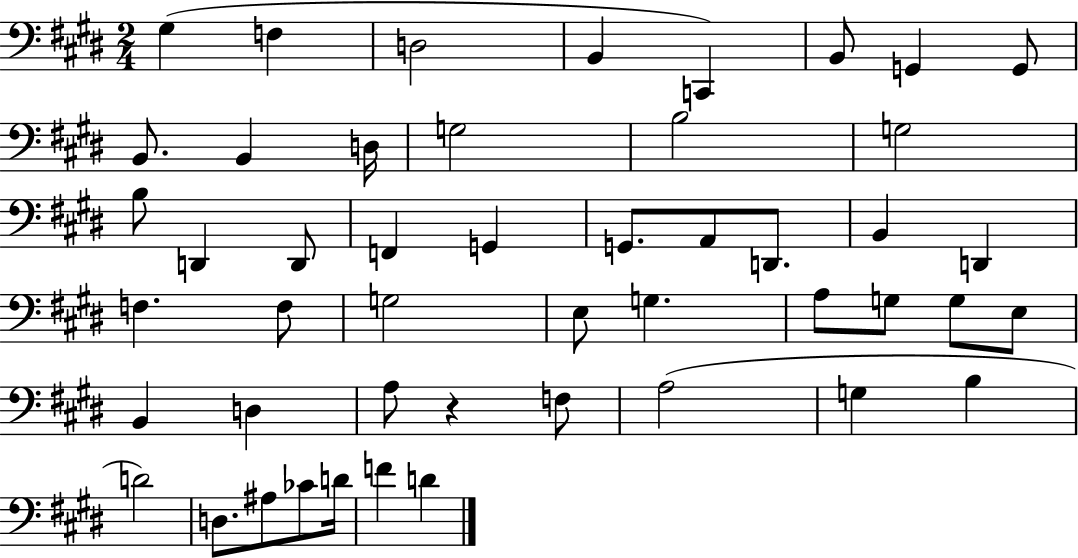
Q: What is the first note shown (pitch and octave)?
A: G#3